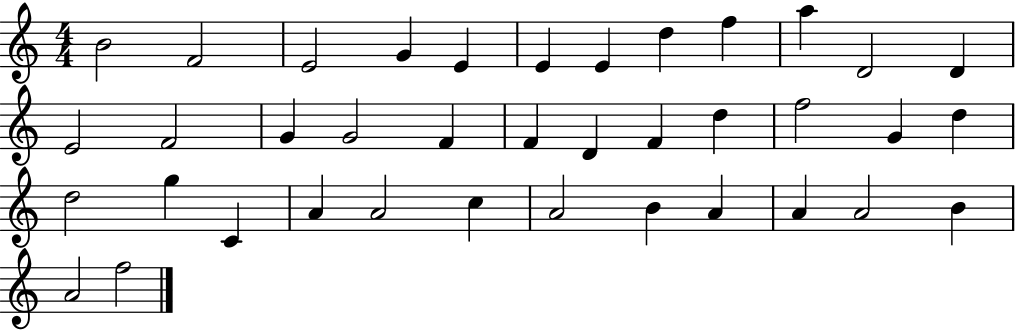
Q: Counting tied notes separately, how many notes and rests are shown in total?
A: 38